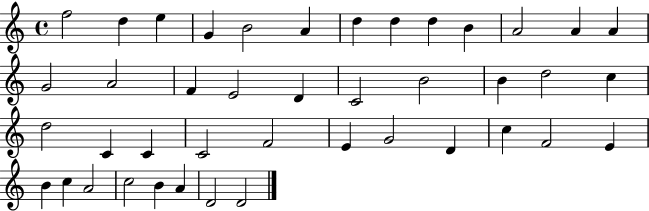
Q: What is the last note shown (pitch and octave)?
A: D4